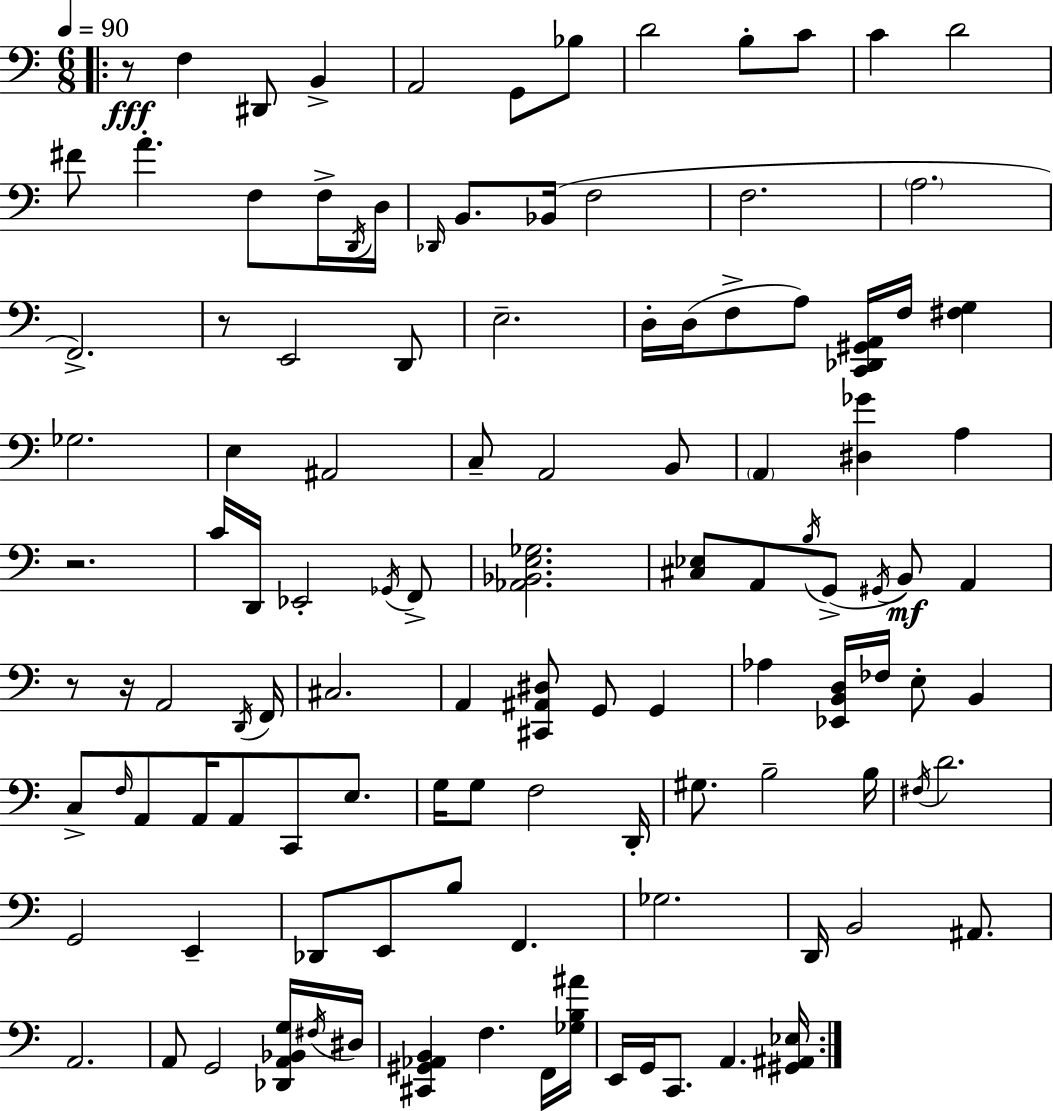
R/e F3/q D#2/e B2/q A2/h G2/e Bb3/e D4/h B3/e C4/e C4/q D4/h F#4/e A4/q. F3/e F3/s {D2/s} D3/s {Db2/s} B2/e. Bb2/s F3/h F3/h. A3/h. F2/h. R/e E2/h D2/e E3/h. D3/s D3/s F3/e A3/e [C2,Db2,G#2,A2]/s F3/s [F#3,G3]/q Gb3/h. E3/q A#2/h C3/e A2/h B2/e A2/q [D#3,Gb4]/q A3/q R/h. C4/s D2/s Eb2/h {Gb2/s} F2/e [Ab2,Bb2,E3,Gb3]/h. [C#3,Eb3]/e A2/e {B3/s} G2/e {G#2/s} B2/e A2/q R/e R/s A2/h {D2/s} F2/s C#3/h. A2/q [C#2,A#2,D#3]/e G2/e G2/q Ab3/q [Eb2,B2,D3]/s Fb3/s E3/e B2/q C3/e {F3/s} A2/e A2/s A2/e C2/e E3/e. G3/s G3/e F3/h D2/s G#3/e. B3/h B3/s {F#3/s} D4/h. G2/h E2/q Db2/e E2/e B3/e F2/q. Gb3/h. D2/s B2/h A#2/e. A2/h. A2/e G2/h [Db2,A2,Bb2,G3]/s {F#3/s} D#3/s [C#2,G#2,Ab2,B2]/q F3/q. F2/s [Gb3,B3,A#4]/s E2/s G2/s C2/e. A2/q. [G#2,A#2,Eb3]/s